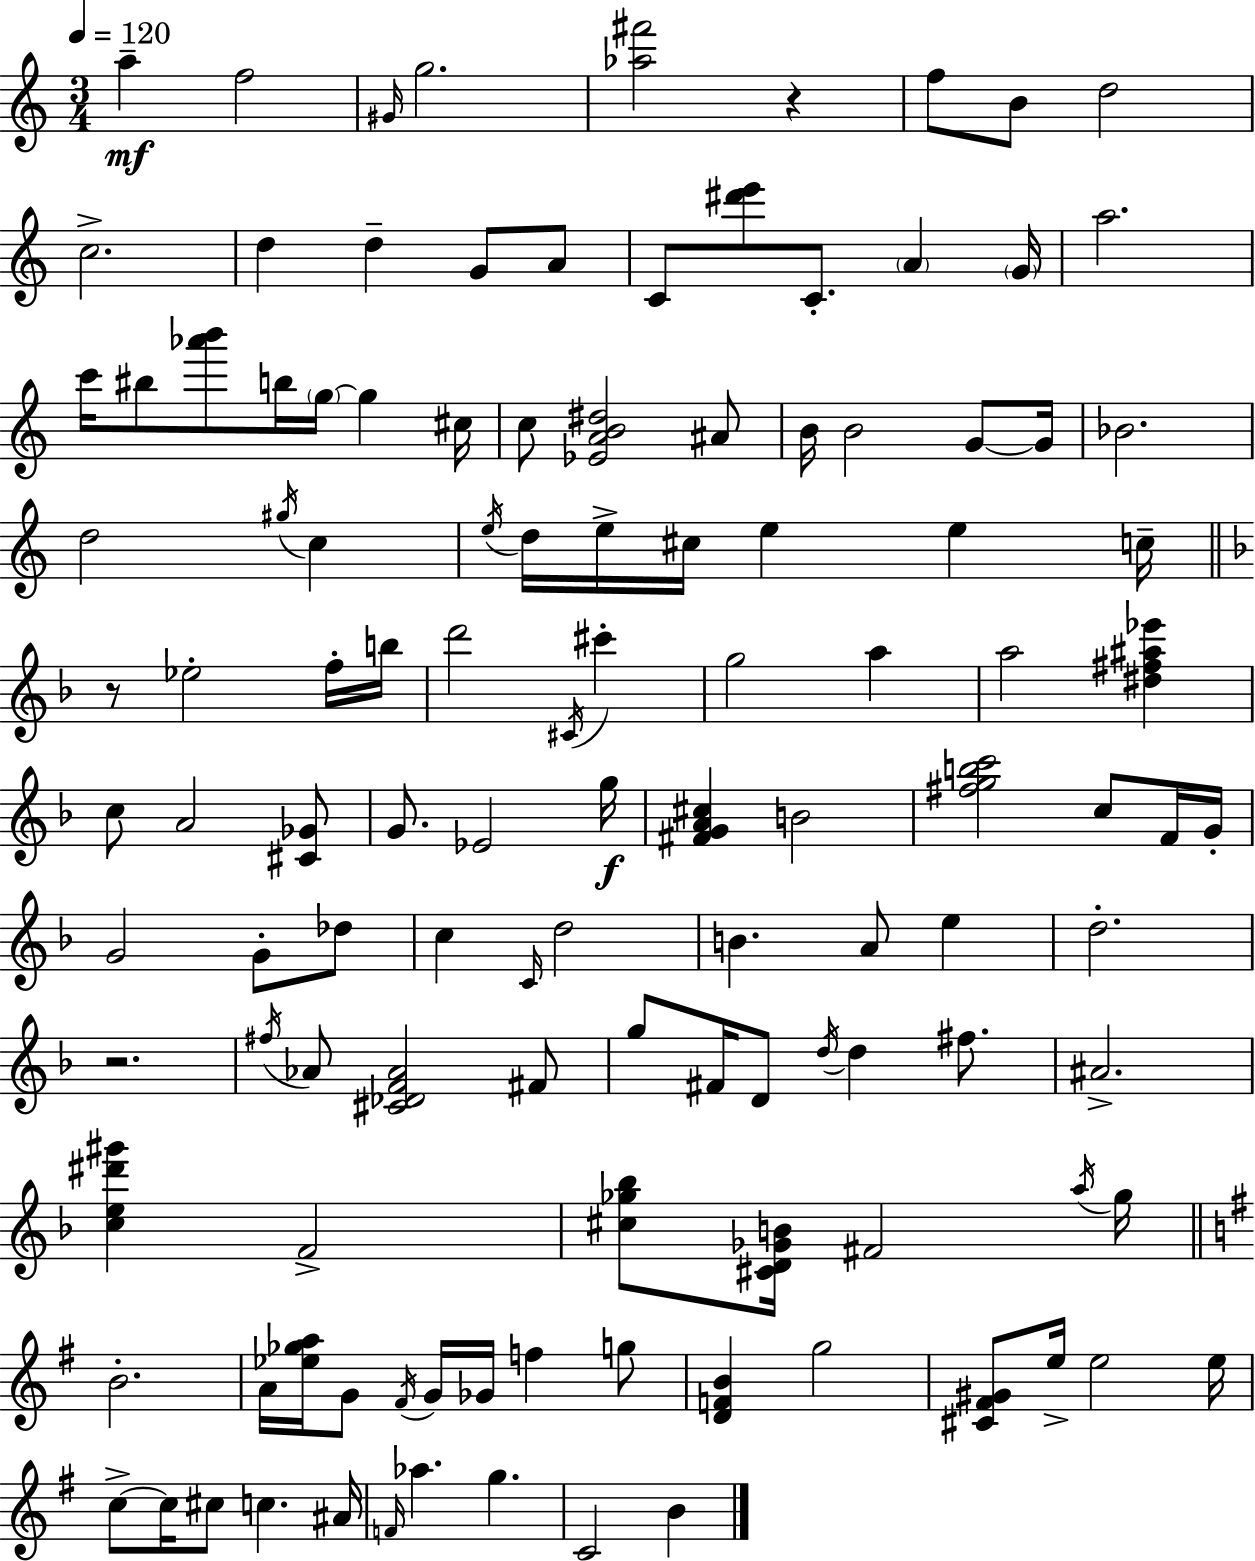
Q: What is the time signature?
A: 3/4